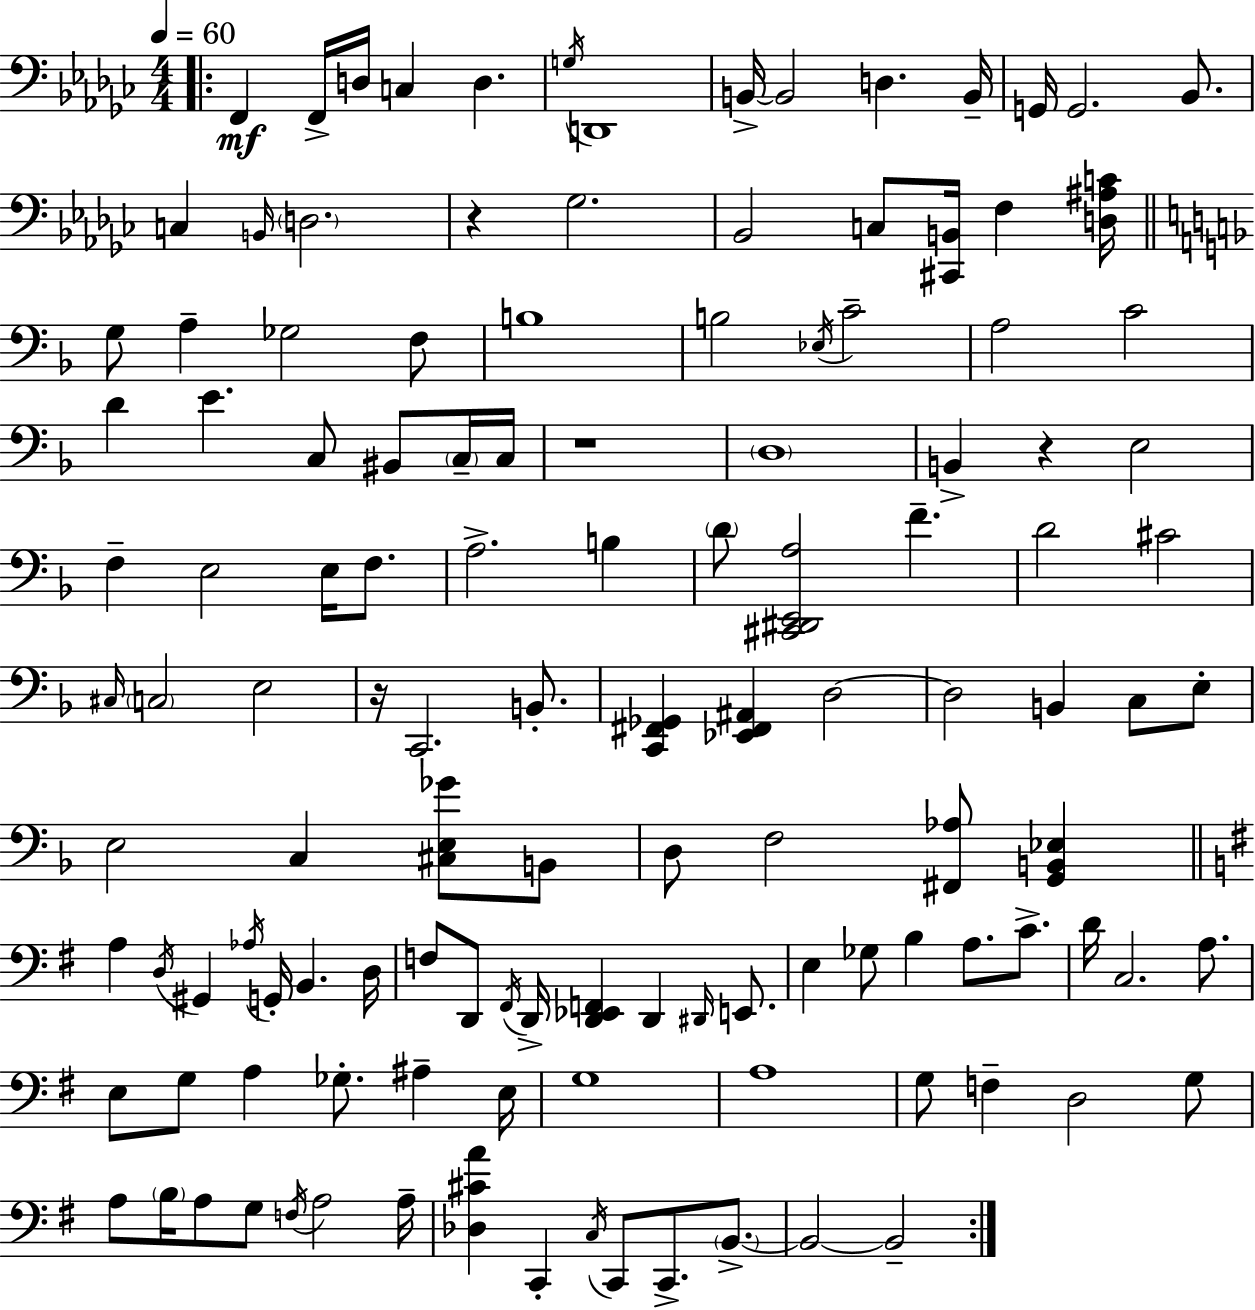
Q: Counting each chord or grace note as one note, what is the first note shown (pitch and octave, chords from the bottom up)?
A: F2